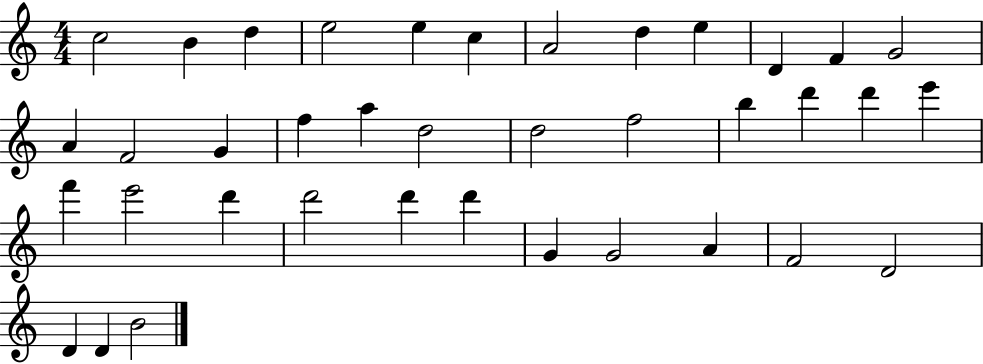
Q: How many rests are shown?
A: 0